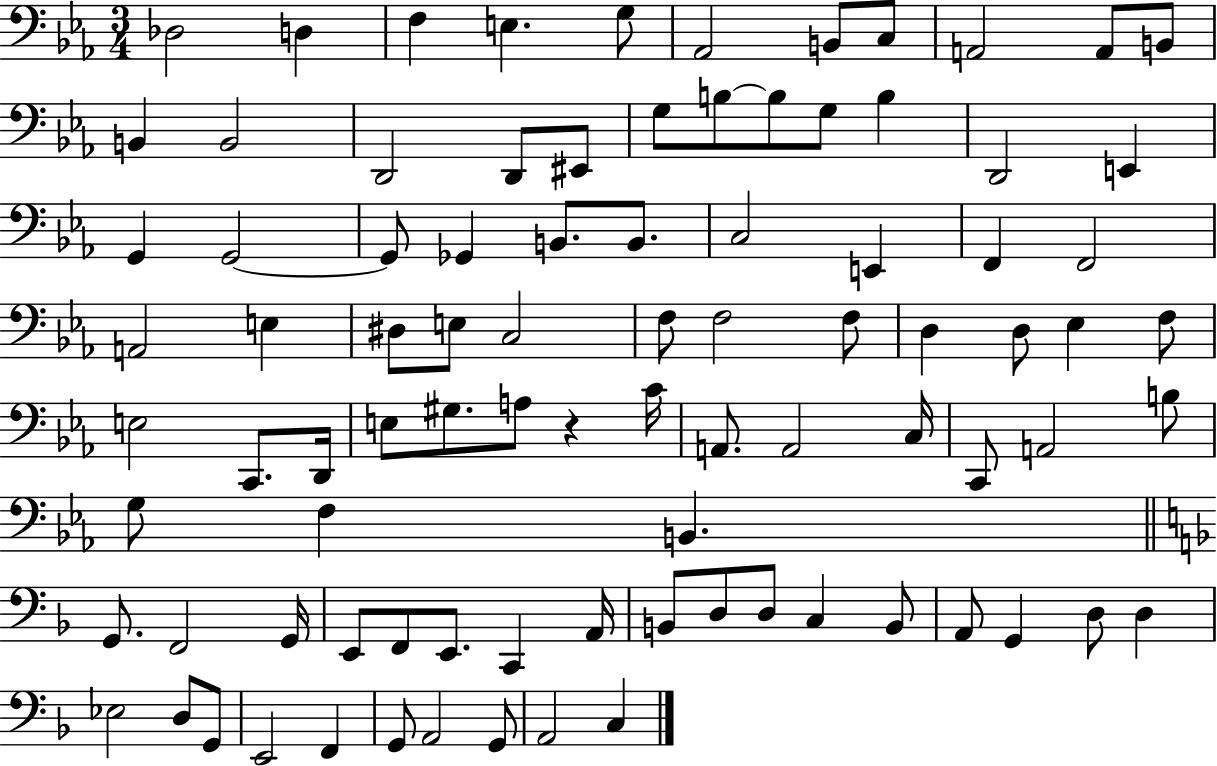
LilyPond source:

{
  \clef bass
  \numericTimeSignature
  \time 3/4
  \key ees \major
  des2 d4 | f4 e4. g8 | aes,2 b,8 c8 | a,2 a,8 b,8 | \break b,4 b,2 | d,2 d,8 eis,8 | g8 b8~ b8 g8 b4 | d,2 e,4 | \break g,4 g,2~ | g,8 ges,4 b,8. b,8. | c2 e,4 | f,4 f,2 | \break a,2 e4 | dis8 e8 c2 | f8 f2 f8 | d4 d8 ees4 f8 | \break e2 c,8. d,16 | e8 gis8. a8 r4 c'16 | a,8. a,2 c16 | c,8 a,2 b8 | \break g8 f4 b,4. | \bar "||" \break \key d \minor g,8. f,2 g,16 | e,8 f,8 e,8. c,4 a,16 | b,8 d8 d8 c4 b,8 | a,8 g,4 d8 d4 | \break ees2 d8 g,8 | e,2 f,4 | g,8 a,2 g,8 | a,2 c4 | \break \bar "|."
}